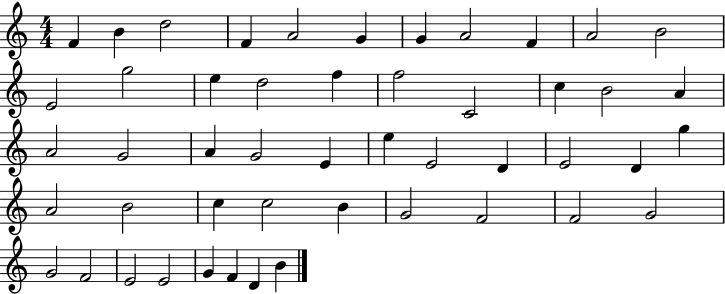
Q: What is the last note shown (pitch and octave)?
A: B4